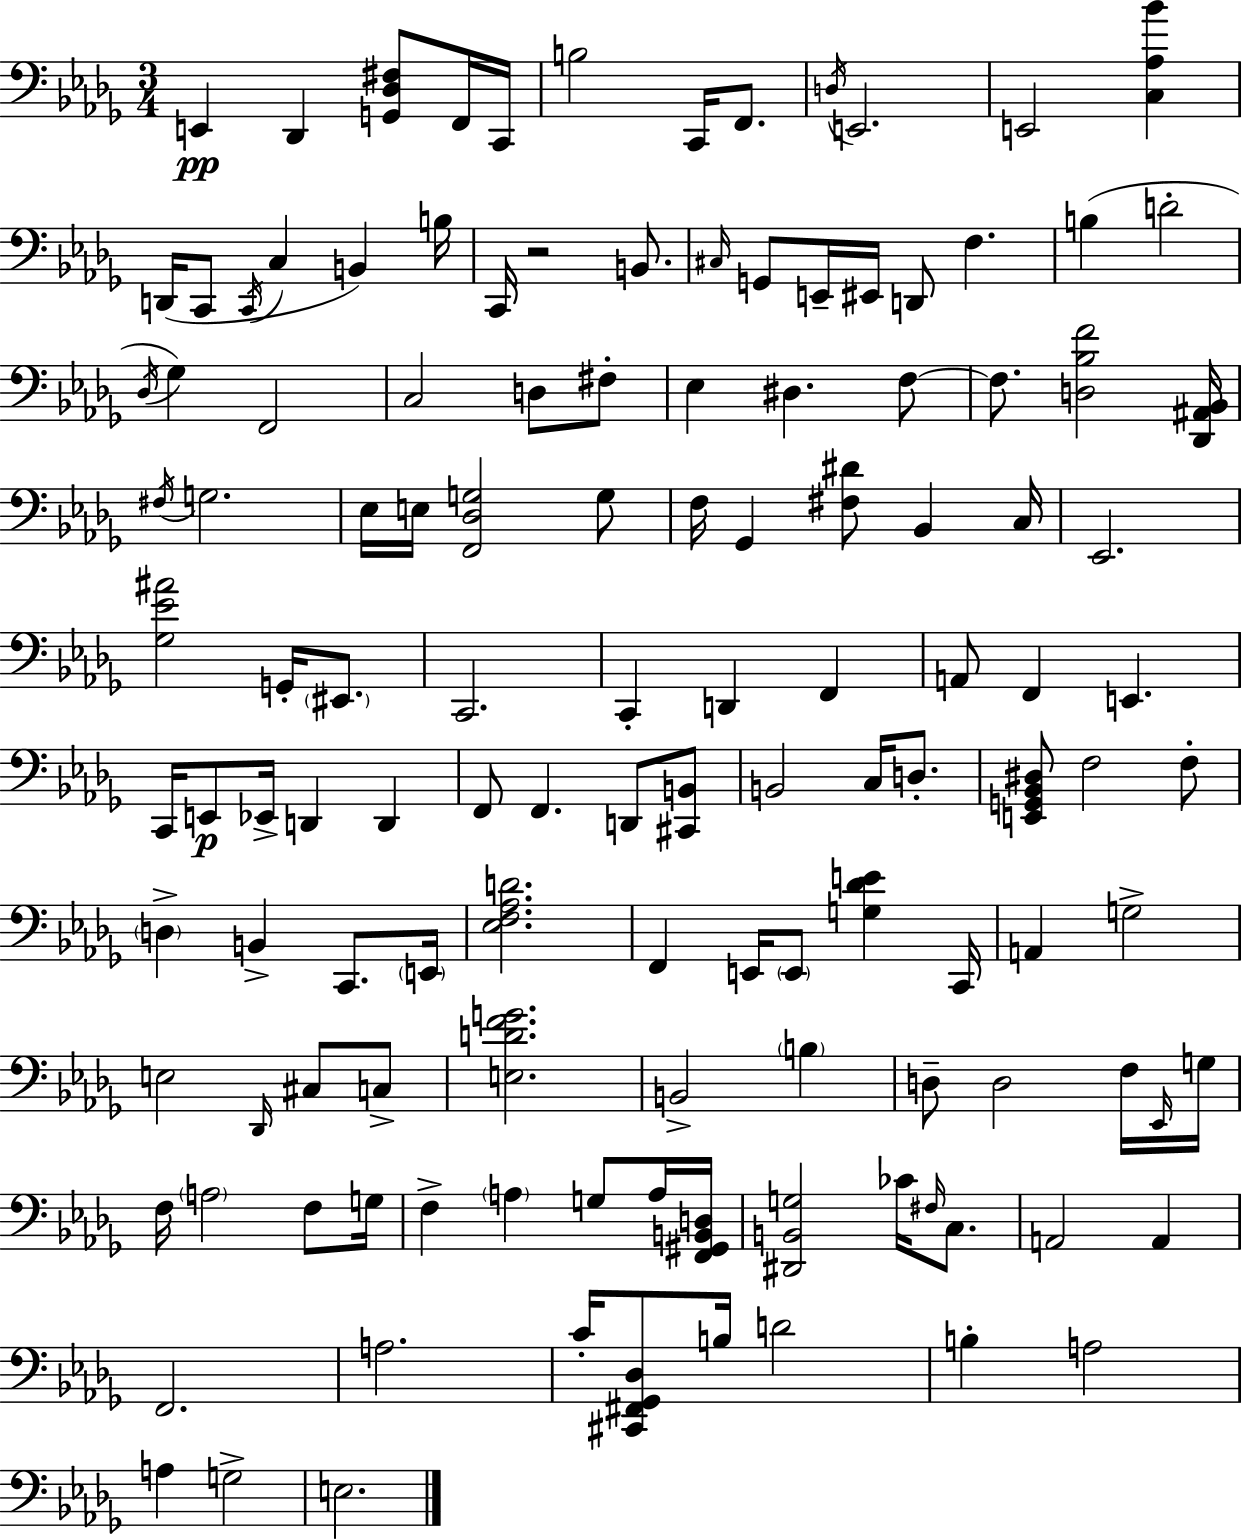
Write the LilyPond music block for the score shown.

{
  \clef bass
  \numericTimeSignature
  \time 3/4
  \key bes \minor
  e,4\pp des,4 <g, des fis>8 f,16 c,16 | b2 c,16 f,8. | \acciaccatura { d16 } e,2. | e,2 <c aes bes'>4 | \break d,16( c,8 \acciaccatura { c,16 } c4 b,4) b16 | c,16 r2 b,8. | \grace { cis16 } g,8 e,16-- eis,16 d,8 f4. | b4( d'2-. | \break \acciaccatura { des16 } ges4) f,2 | c2 d8 fis8-. | ees4 dis4. f8~ | f8. <d bes f'>2 <des, ais, bes,>16 | \break \acciaccatura { fis16 } g2. | ees16 e16 <f, des g>2 g8 | f16 ges,4 <fis dis'>8 bes,4 c16 | ees,2. | \break <ges ees' ais'>2 g,16-. \parenthesize eis,8. | c,2. | c,4-. d,4 f,4 | a,8 f,4 e,4. | \break c,16 e,8\p ees,16-> d,4 d,4 | f,8 f,4. d,8 <cis, b,>8 | b,2 c16 d8.-. | <e, g, bes, dis>8 f2 f8-. | \break \parenthesize d4-> b,4-> c,8. \parenthesize e,16 | <ees f aes d'>2. | f,4 e,16 \parenthesize e,8 <g des' e'>4 c,16 | a,4 g2-> | \break e2 \grace { des,16 } cis8 c8-> | <e d' f' g'>2. | b,2-> \parenthesize b4 | d8-- d2 f16 \grace { ees,16 } g16 | \break f16 \parenthesize a2 f8 g16 | f4-> \parenthesize a4 g8 a16 <f, gis, b, d>16 | <dis, b, g>2 ces'16 \grace { fis16 } c8. | a,2 a,4 | \break f,2. | a2. | c'16-. <cis, fis, ges, des>8 b16 d'2 | b4-. a2 | \break a4 g2-> | e2. | \bar "|."
}